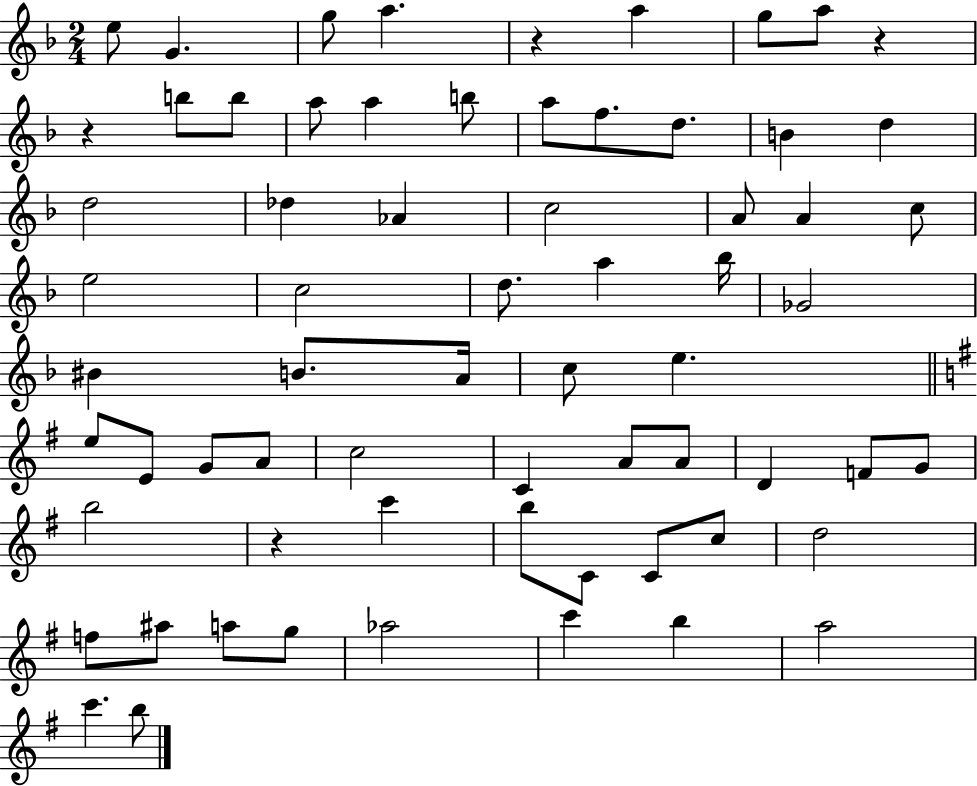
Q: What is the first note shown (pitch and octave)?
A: E5